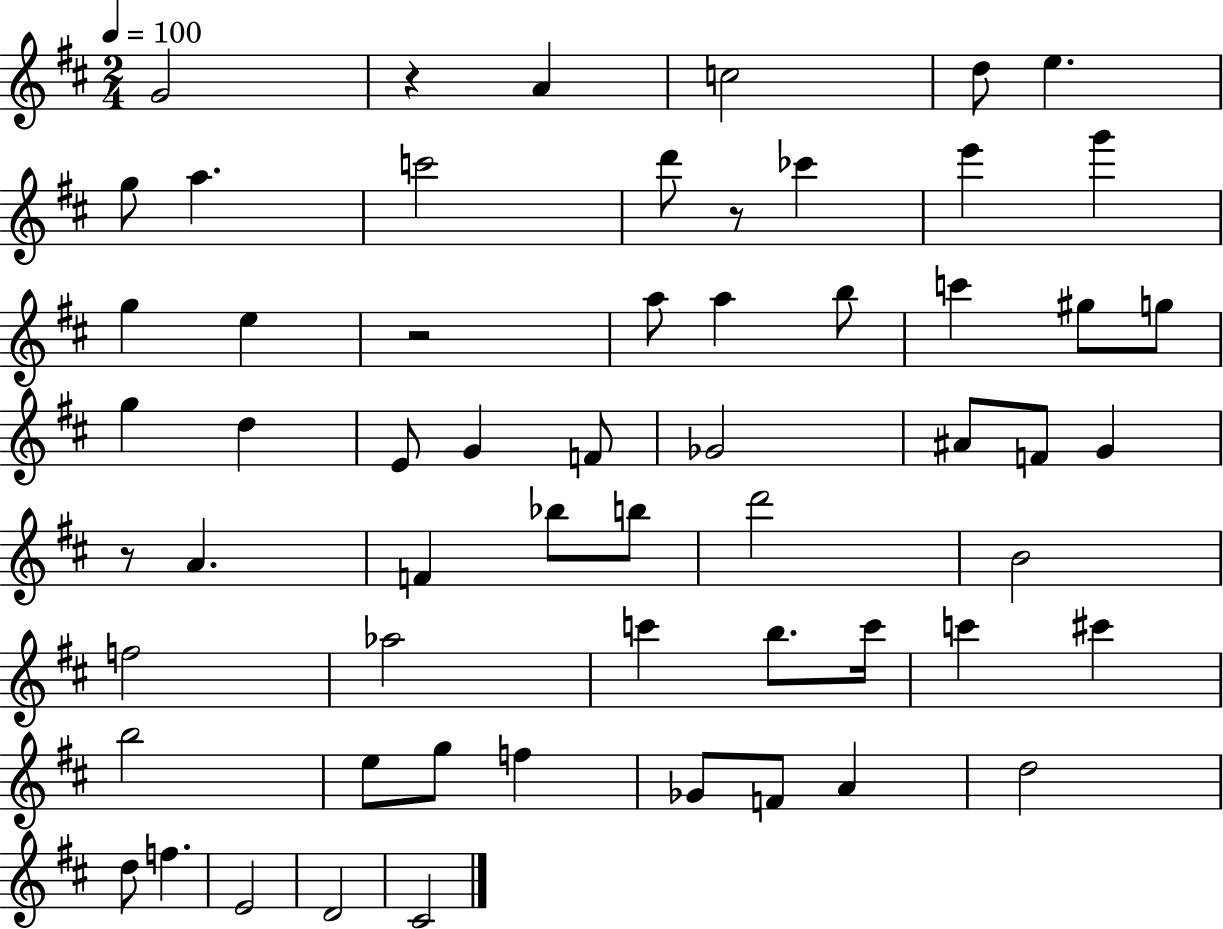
G4/h R/q A4/q C5/h D5/e E5/q. G5/e A5/q. C6/h D6/e R/e Cb6/q E6/q G6/q G5/q E5/q R/h A5/e A5/q B5/e C6/q G#5/e G5/e G5/q D5/q E4/e G4/q F4/e Gb4/h A#4/e F4/e G4/q R/e A4/q. F4/q Bb5/e B5/e D6/h B4/h F5/h Ab5/h C6/q B5/e. C6/s C6/q C#6/q B5/h E5/e G5/e F5/q Gb4/e F4/e A4/q D5/h D5/e F5/q. E4/h D4/h C#4/h